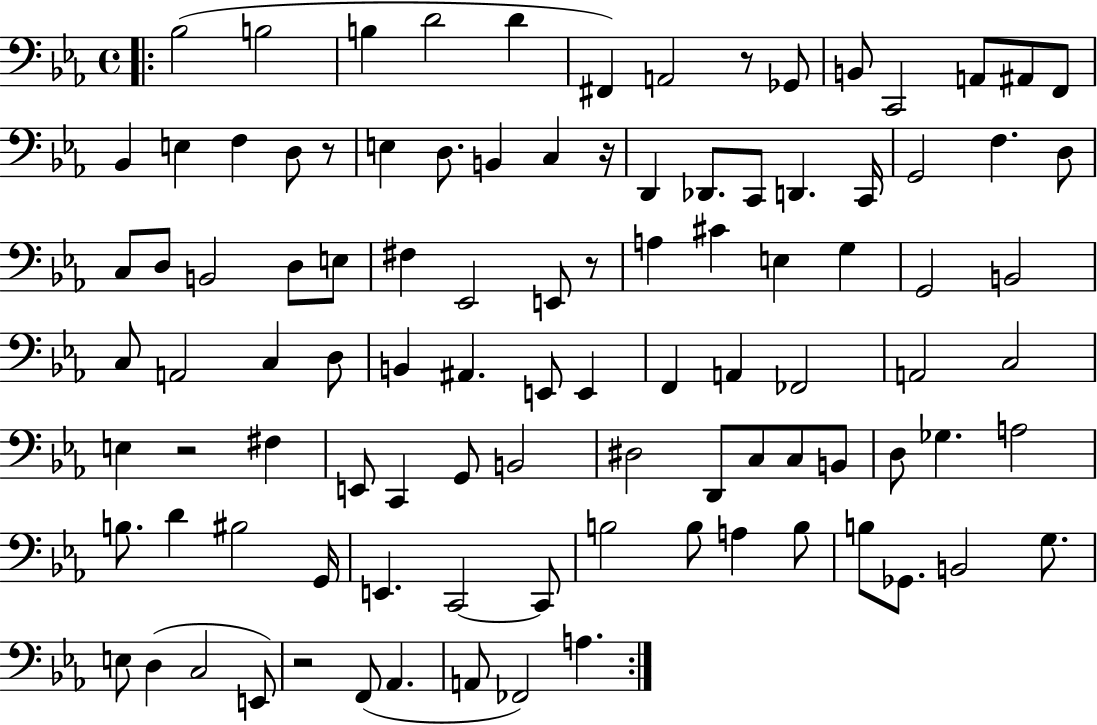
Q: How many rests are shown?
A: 6